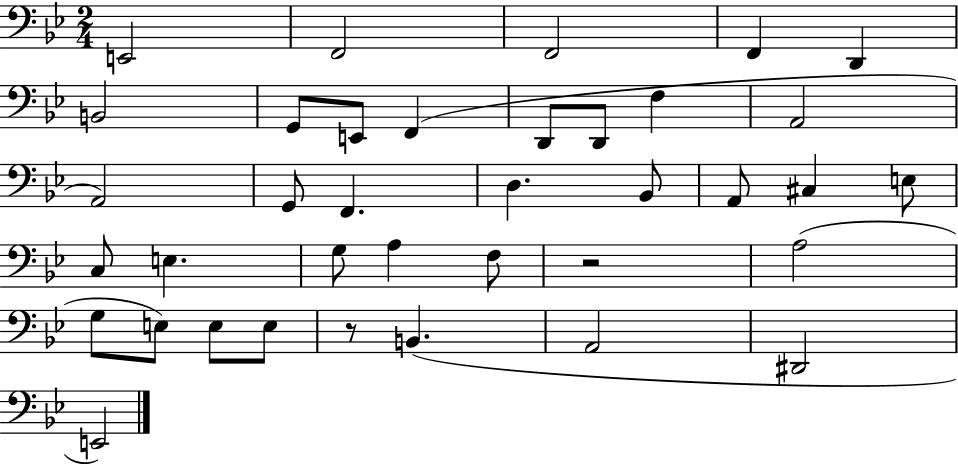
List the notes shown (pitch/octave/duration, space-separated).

E2/h F2/h F2/h F2/q D2/q B2/h G2/e E2/e F2/q D2/e D2/e F3/q A2/h A2/h G2/e F2/q. D3/q. Bb2/e A2/e C#3/q E3/e C3/e E3/q. G3/e A3/q F3/e R/h A3/h G3/e E3/e E3/e E3/e R/e B2/q. A2/h D#2/h E2/h